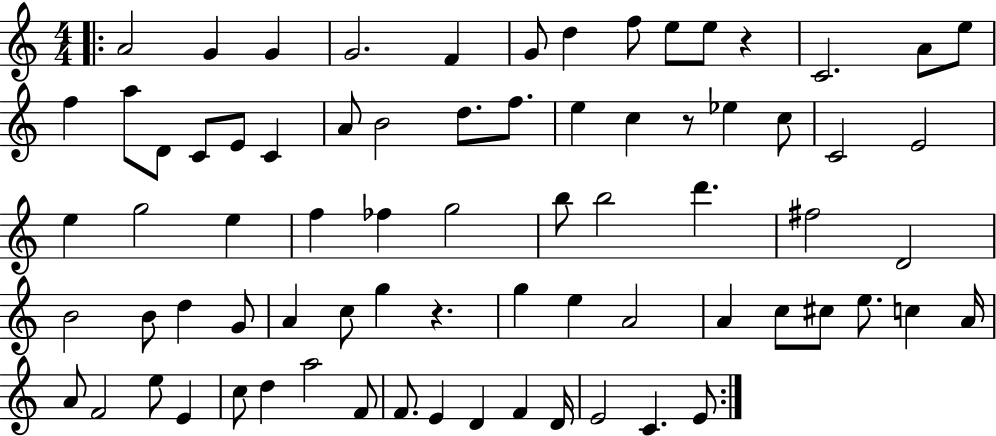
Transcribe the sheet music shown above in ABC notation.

X:1
T:
M:4/4
L:1/8
K:C
|: A4 G2 G2 | G6 F2 | G d2 f e e z2 | C6 A e |
f2 a D C E C2 | A B4 d3/2 f3/2 | e2 c2 z _e2 c | C4 E4 |
e2 g4 e2 | f2 _f2 g4 | b b4 d'3 | ^f4 D4 |
B4 B d2 G | A2 c g2 z3 | g2 e2 A4 | A2 c ^c e3/2 =c2 A/2 |
A F4 e E2 | c d2 a4 F | F3/2 E2 D2 F2 D/2 | E4 C3 E :|